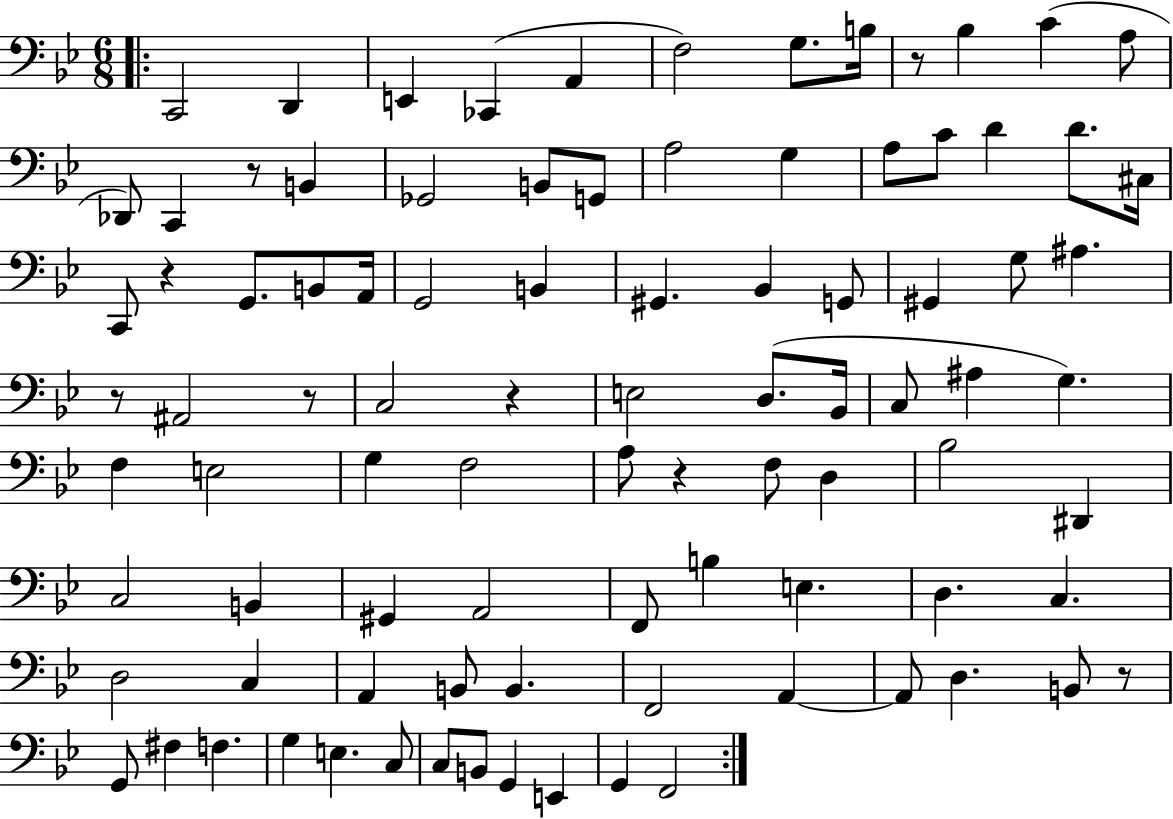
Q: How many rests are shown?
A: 8